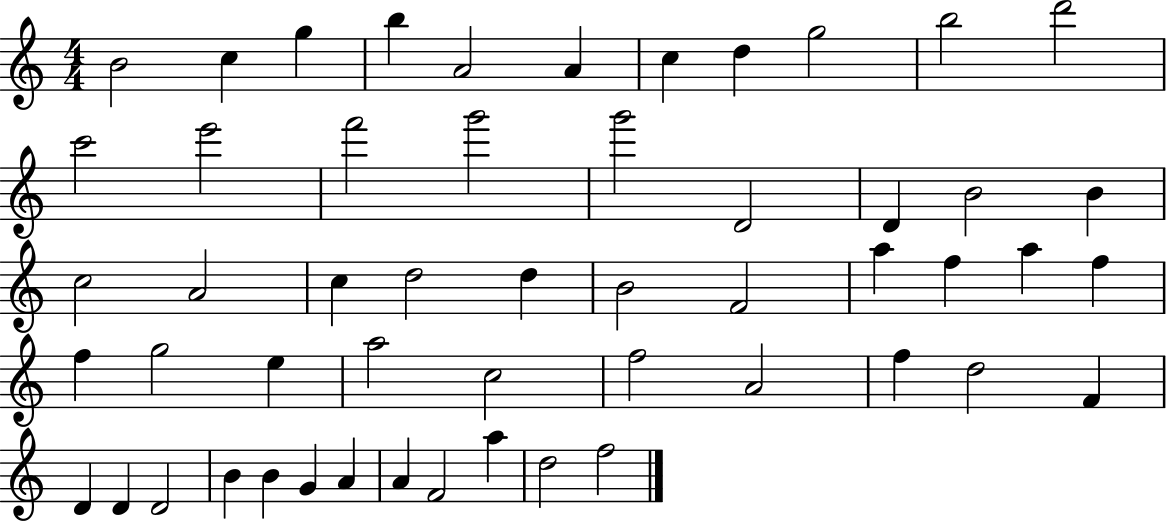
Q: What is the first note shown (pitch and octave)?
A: B4